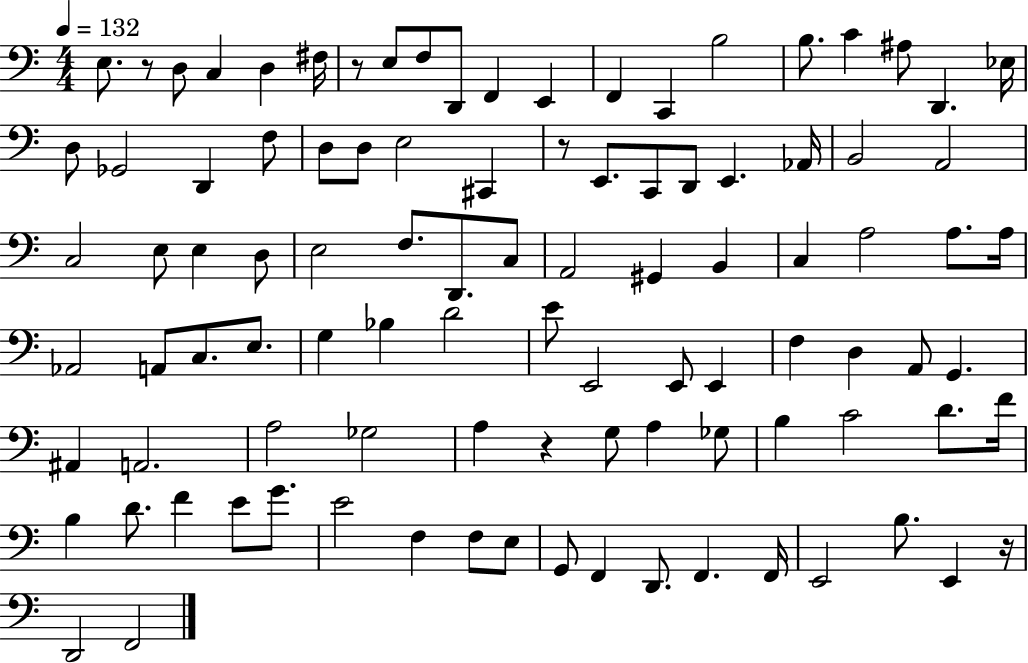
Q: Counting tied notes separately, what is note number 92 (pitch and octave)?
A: E2